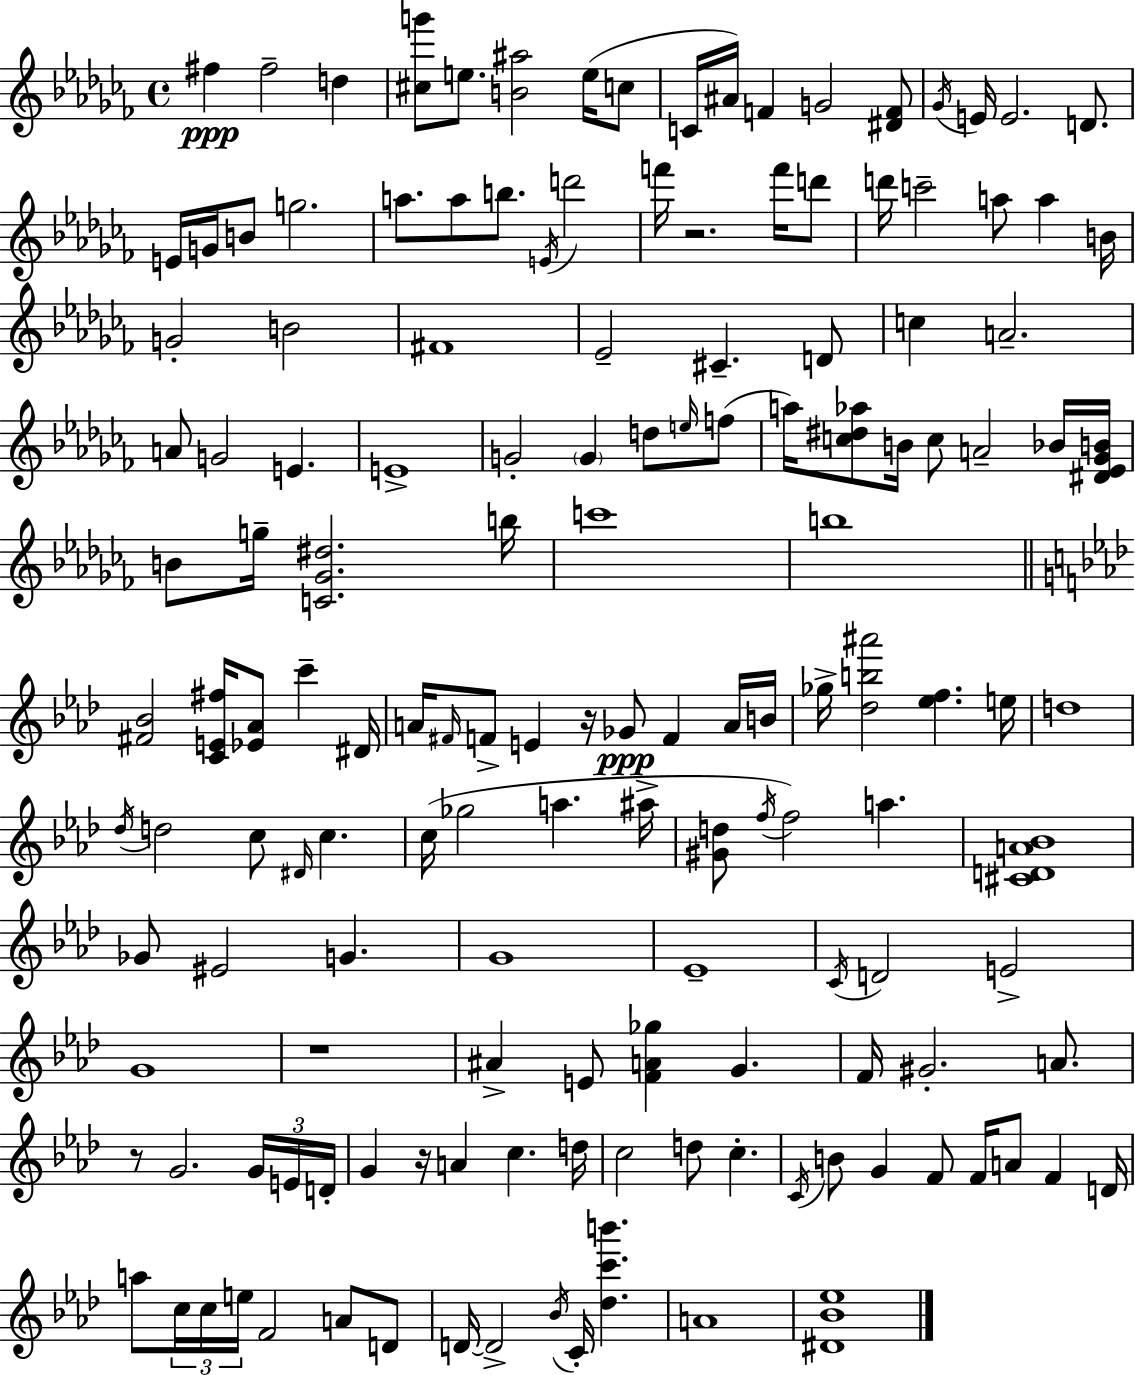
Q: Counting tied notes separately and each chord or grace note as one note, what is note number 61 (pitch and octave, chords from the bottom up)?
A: [C4,Gb4,D#5]